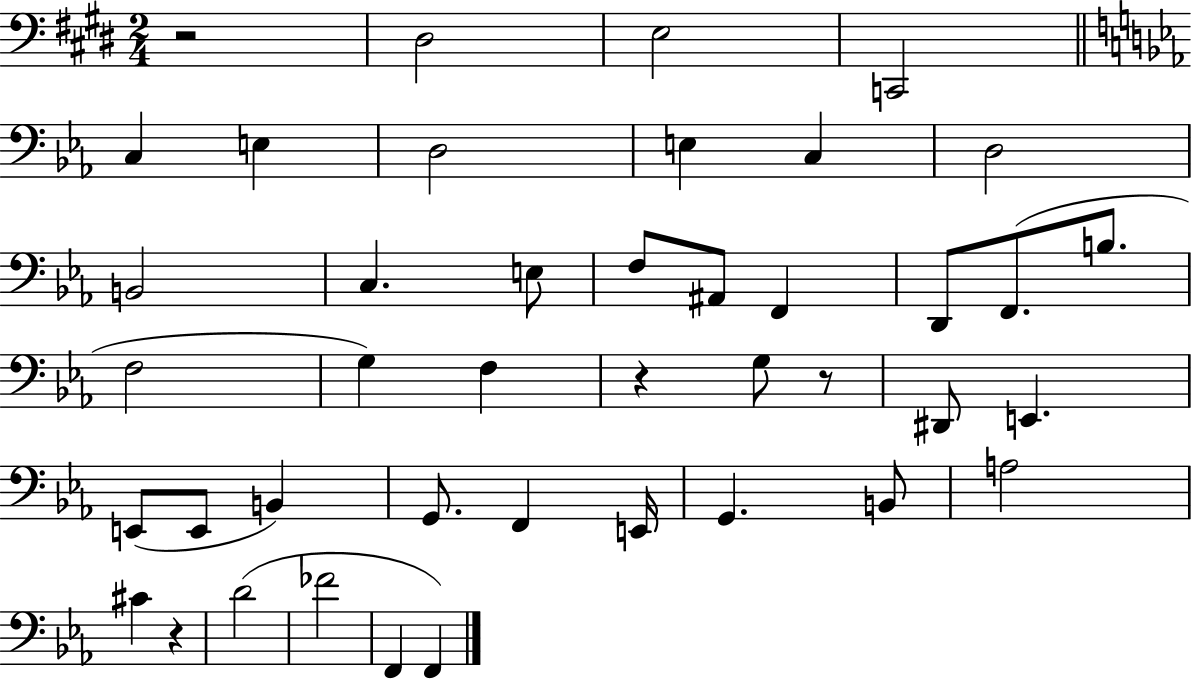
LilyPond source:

{
  \clef bass
  \numericTimeSignature
  \time 2/4
  \key e \major
  r2 | dis2 | e2 | c,2 | \break \bar "||" \break \key ees \major c4 e4 | d2 | e4 c4 | d2 | \break b,2 | c4. e8 | f8 ais,8 f,4 | d,8 f,8.( b8. | \break f2 | g4) f4 | r4 g8 r8 | dis,8 e,4. | \break e,8( e,8 b,4) | g,8. f,4 e,16 | g,4. b,8 | a2 | \break cis'4 r4 | d'2( | fes'2 | f,4 f,4) | \break \bar "|."
}